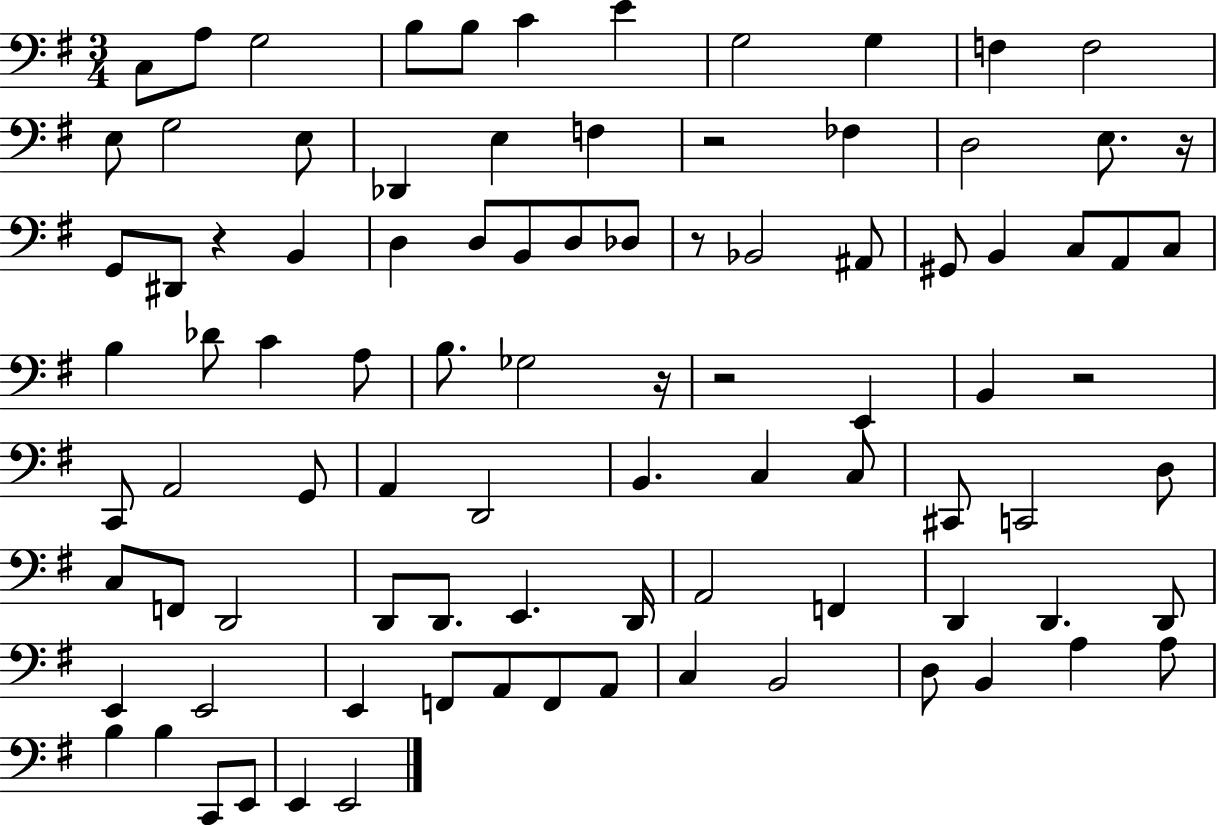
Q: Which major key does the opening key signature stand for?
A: G major